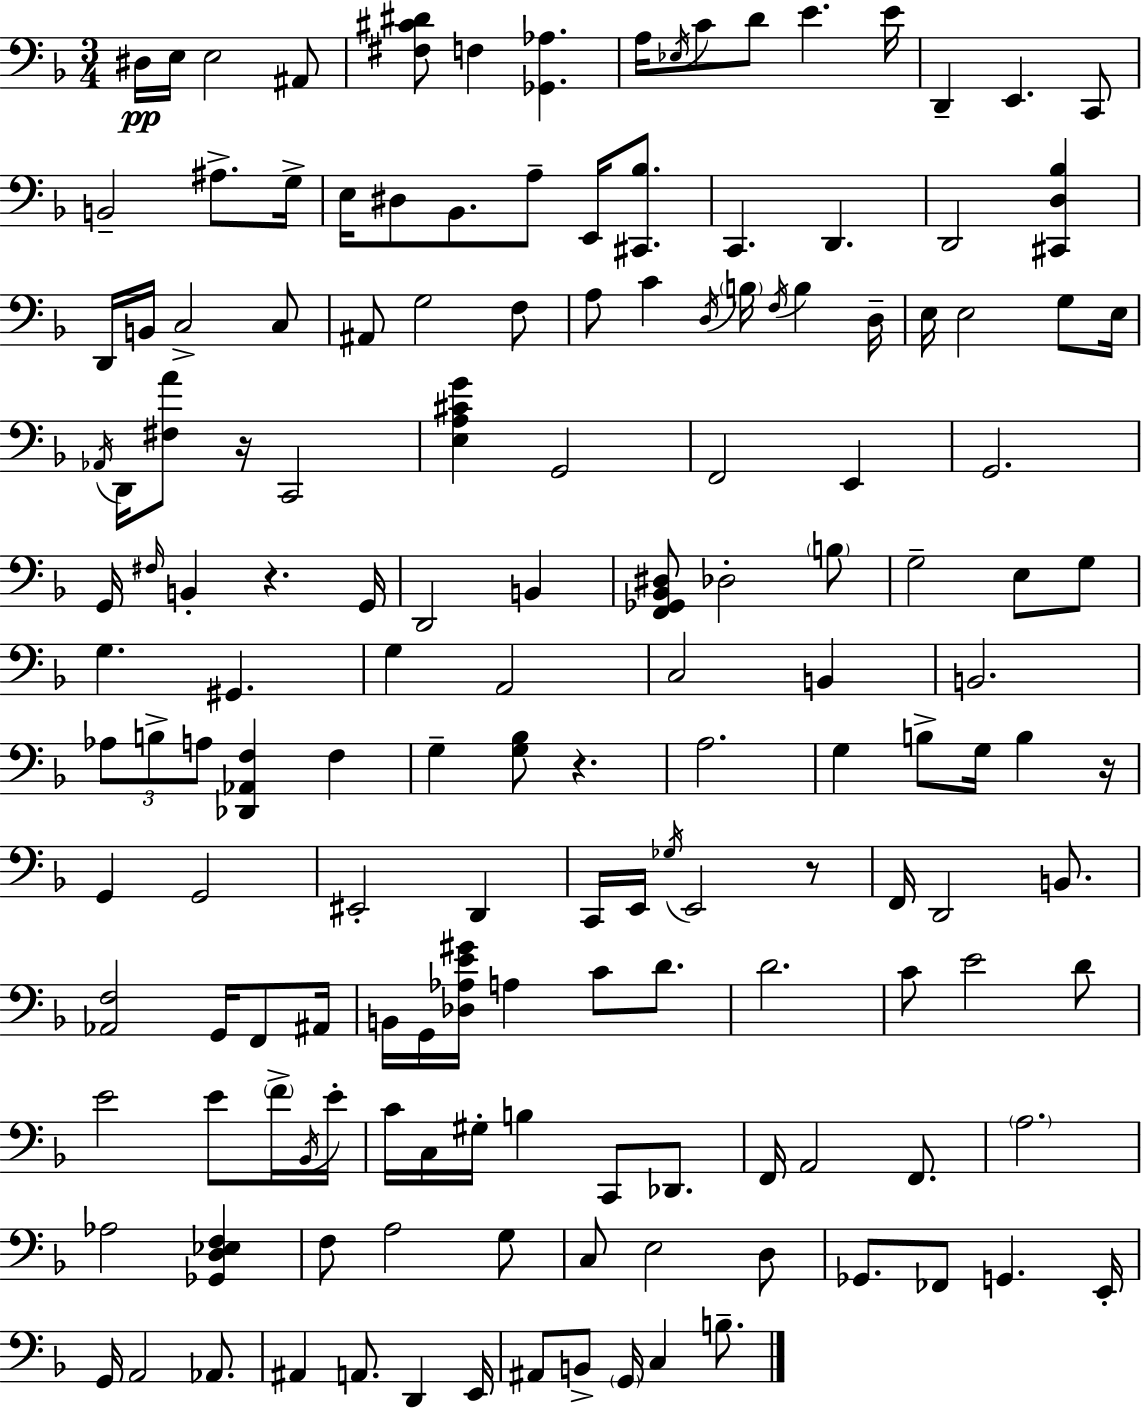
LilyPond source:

{
  \clef bass
  \numericTimeSignature
  \time 3/4
  \key d \minor
  dis16\pp e16 e2 ais,8 | <fis cis' dis'>8 f4 <ges, aes>4. | a16 \acciaccatura { ees16 } c'8 d'8 e'4. e'16 | d,4-- e,4. c,8 | \break b,2-- ais8.-> g16-> | e16 dis8 bes,8. a8-- e,16 <cis, bes>8. | c,4. d,4. | d,2 <cis, d bes>4 | \break d,16 b,16 c2-> c8 | ais,8 g2 f8 | a8 c'4 \acciaccatura { d16 } \parenthesize b16 \acciaccatura { f16 } b4 d16-- | e16 e2 g8 e16 | \break \acciaccatura { aes,16 } d,16 <fis a'>8 r16 c,2 | <e a cis' g'>4 g,2 | f,2 e,4 | g,2. | \break g,16 \grace { fis16 } b,4-. r4. g,16 | d,2 b,4 | <f, ges, bes, dis>8 des2-. \parenthesize b8 | g2-- e8 g8 | \break g4. gis,4. | g4 a,2 | c2 b,4 | b,2. | \break \tuplet 3/2 { aes8 b8-> a8 } <des, aes, f>4 f4 | g4-- <g bes>8 r4. | a2. | g4 b8-> g16 b4 r16 | \break g,4 g,2 | eis,2-. d,4 | c,16 e,16 \acciaccatura { ges16 } e,2 r8 | f,16 d,2 b,8. | \break <aes, f>2 g,16 f,8 ais,16 | b,16 g,16 <des aes e' gis'>16 a4 c'8 d'8. | d'2. | c'8 e'2 d'8 | \break e'2 e'8 \parenthesize f'16-> \acciaccatura { bes,16 } e'16-. | c'16 c16 gis16-. b4 c,8 des,8. | f,16 a,2 f,8. | \parenthesize a2. | \break aes2 <ges, d ees f>4 | f8 a2 g8 | c8 e2 d8 | ges,8. fes,8 g,4. e,16-. | \break g,16 a,2 aes,8. | ais,4 a,8. d,4 e,16 | ais,8 b,8-> \parenthesize g,16 c4 b8.-- | \bar "|."
}